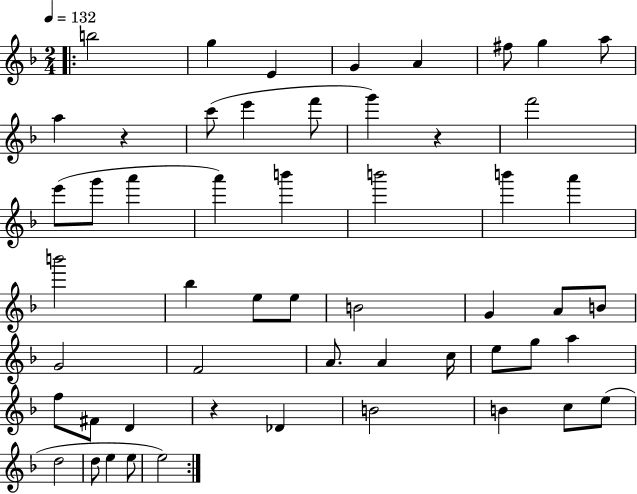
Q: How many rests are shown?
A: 3